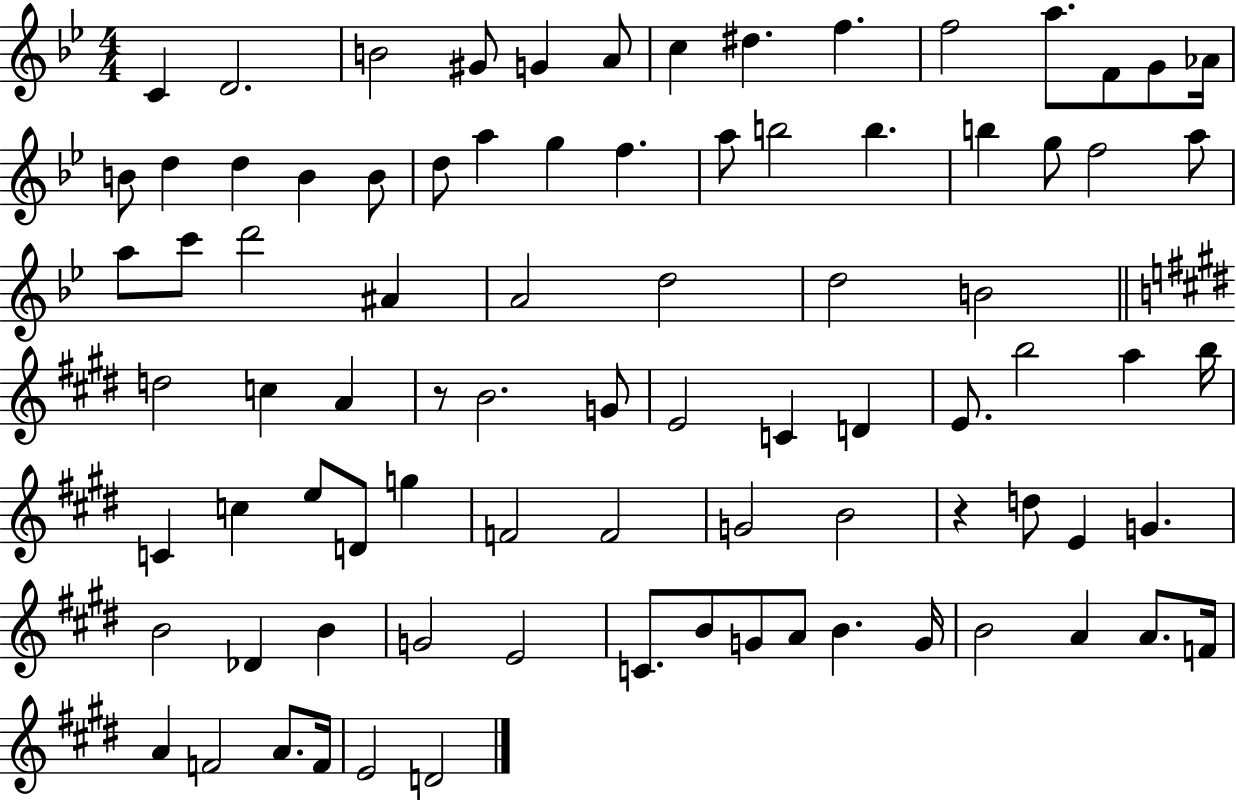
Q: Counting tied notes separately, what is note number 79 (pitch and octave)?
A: F4